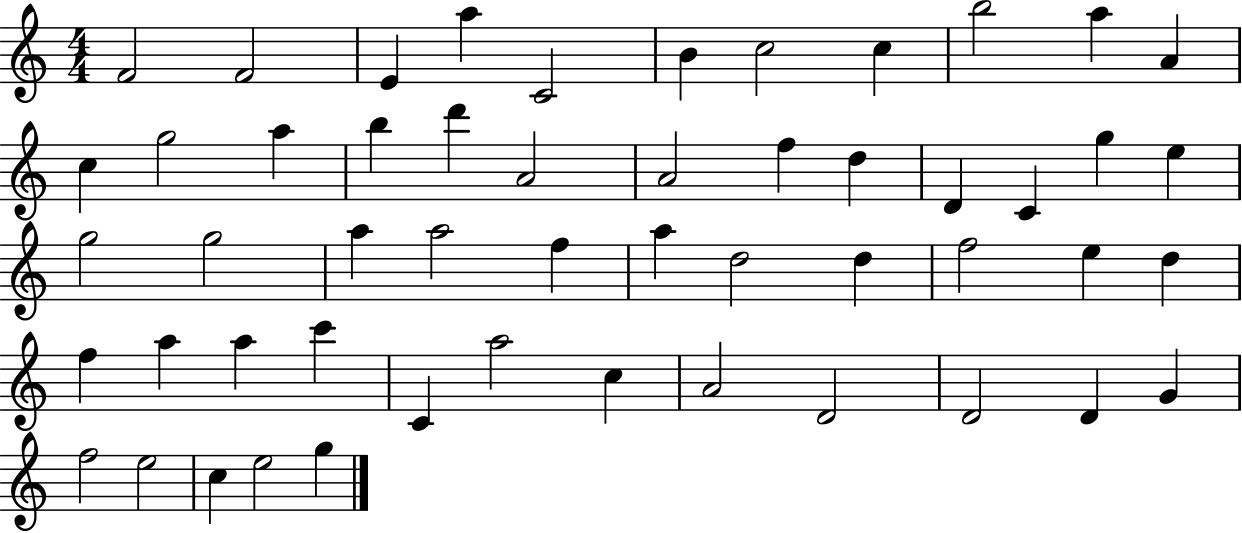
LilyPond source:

{
  \clef treble
  \numericTimeSignature
  \time 4/4
  \key c \major
  f'2 f'2 | e'4 a''4 c'2 | b'4 c''2 c''4 | b''2 a''4 a'4 | \break c''4 g''2 a''4 | b''4 d'''4 a'2 | a'2 f''4 d''4 | d'4 c'4 g''4 e''4 | \break g''2 g''2 | a''4 a''2 f''4 | a''4 d''2 d''4 | f''2 e''4 d''4 | \break f''4 a''4 a''4 c'''4 | c'4 a''2 c''4 | a'2 d'2 | d'2 d'4 g'4 | \break f''2 e''2 | c''4 e''2 g''4 | \bar "|."
}